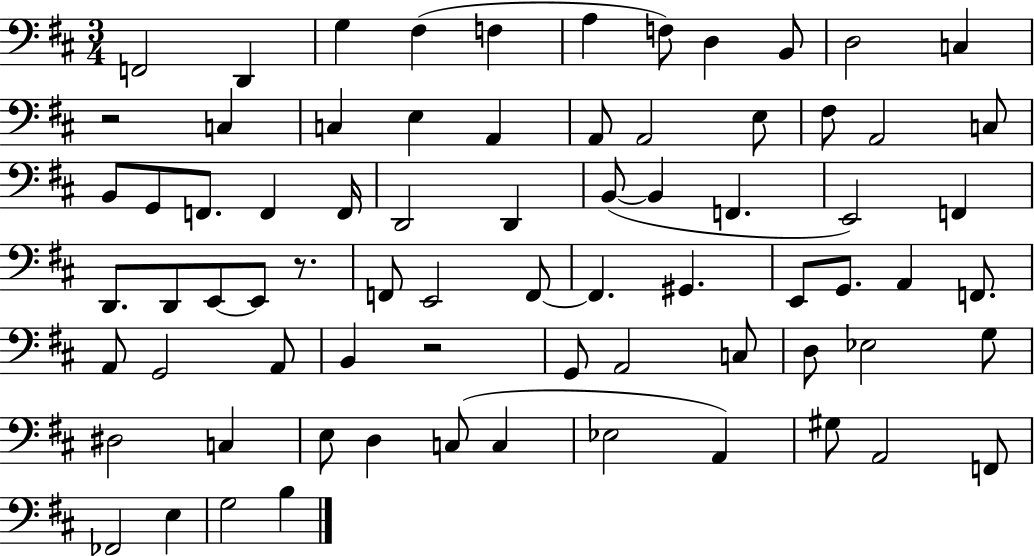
{
  \clef bass
  \numericTimeSignature
  \time 3/4
  \key d \major
  f,2 d,4 | g4 fis4( f4 | a4 f8) d4 b,8 | d2 c4 | \break r2 c4 | c4 e4 a,4 | a,8 a,2 e8 | fis8 a,2 c8 | \break b,8 g,8 f,8. f,4 f,16 | d,2 d,4 | b,8~( b,4 f,4. | e,2) f,4 | \break d,8. d,8 e,8~ e,8 r8. | f,8 e,2 f,8~ | f,4. gis,4. | e,8 g,8. a,4 f,8. | \break a,8 g,2 a,8 | b,4 r2 | g,8 a,2 c8 | d8 ees2 g8 | \break dis2 c4 | e8 d4 c8( c4 | ees2 a,4) | gis8 a,2 f,8 | \break fes,2 e4 | g2 b4 | \bar "|."
}